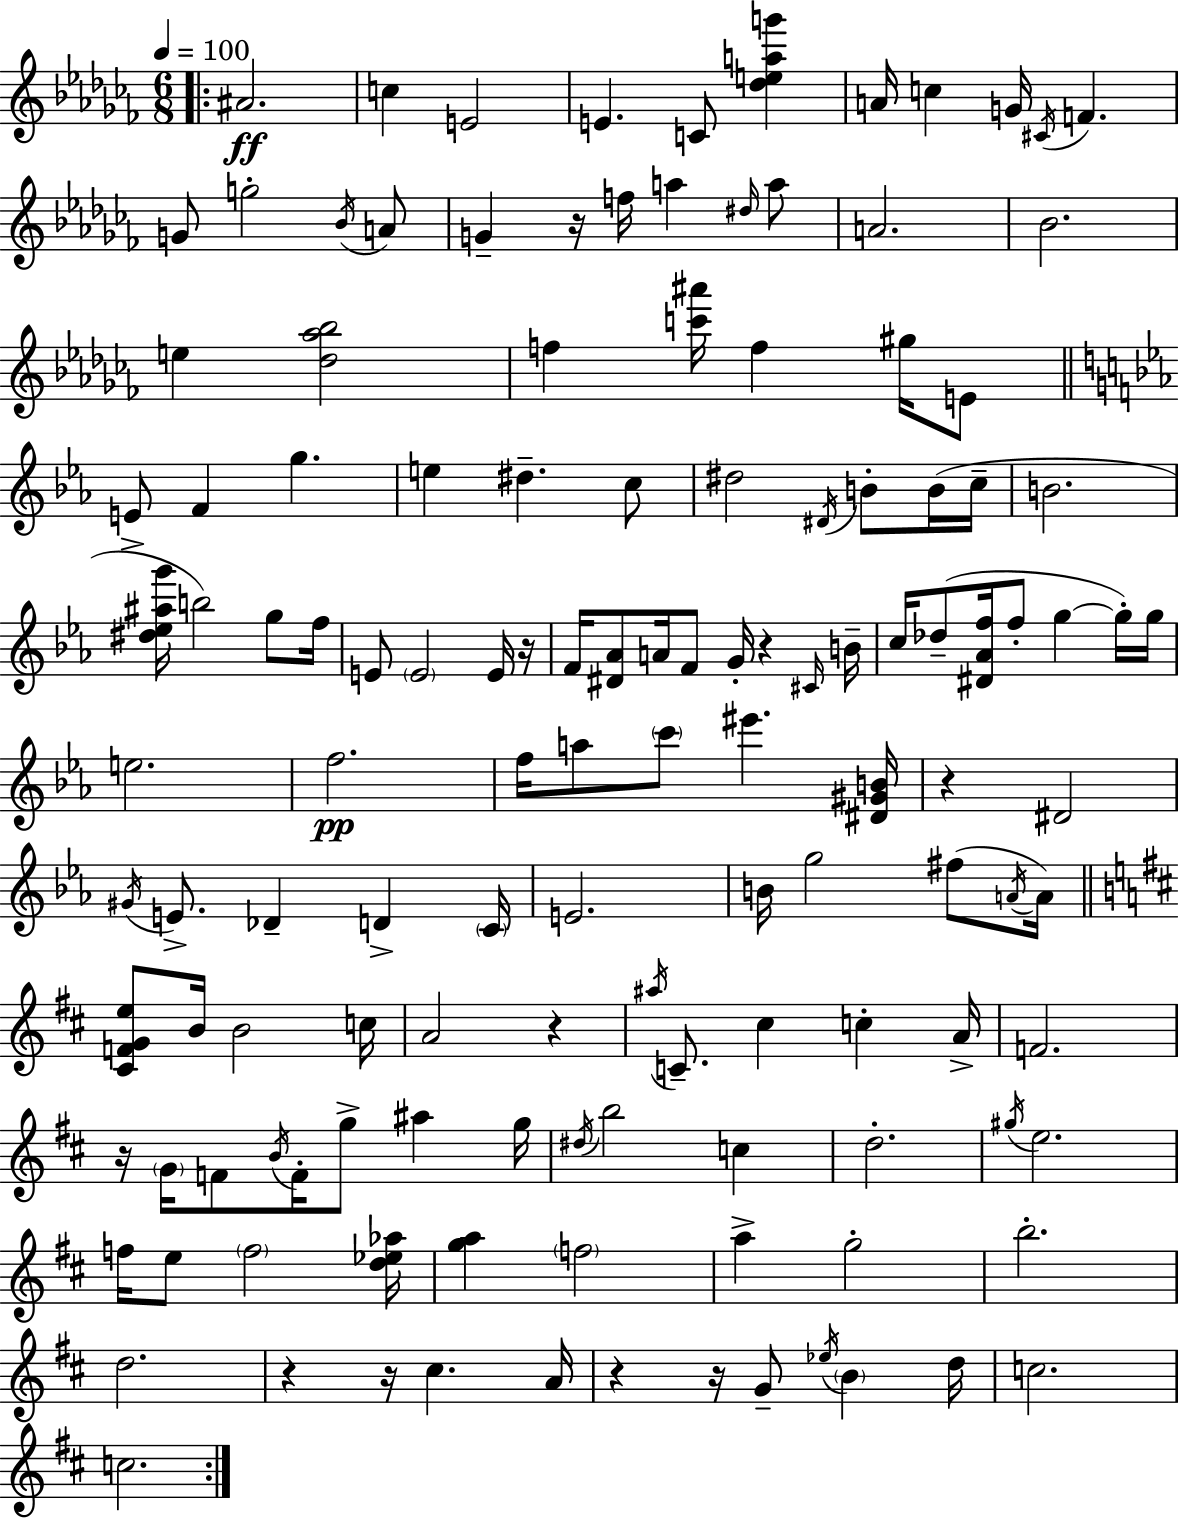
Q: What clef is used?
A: treble